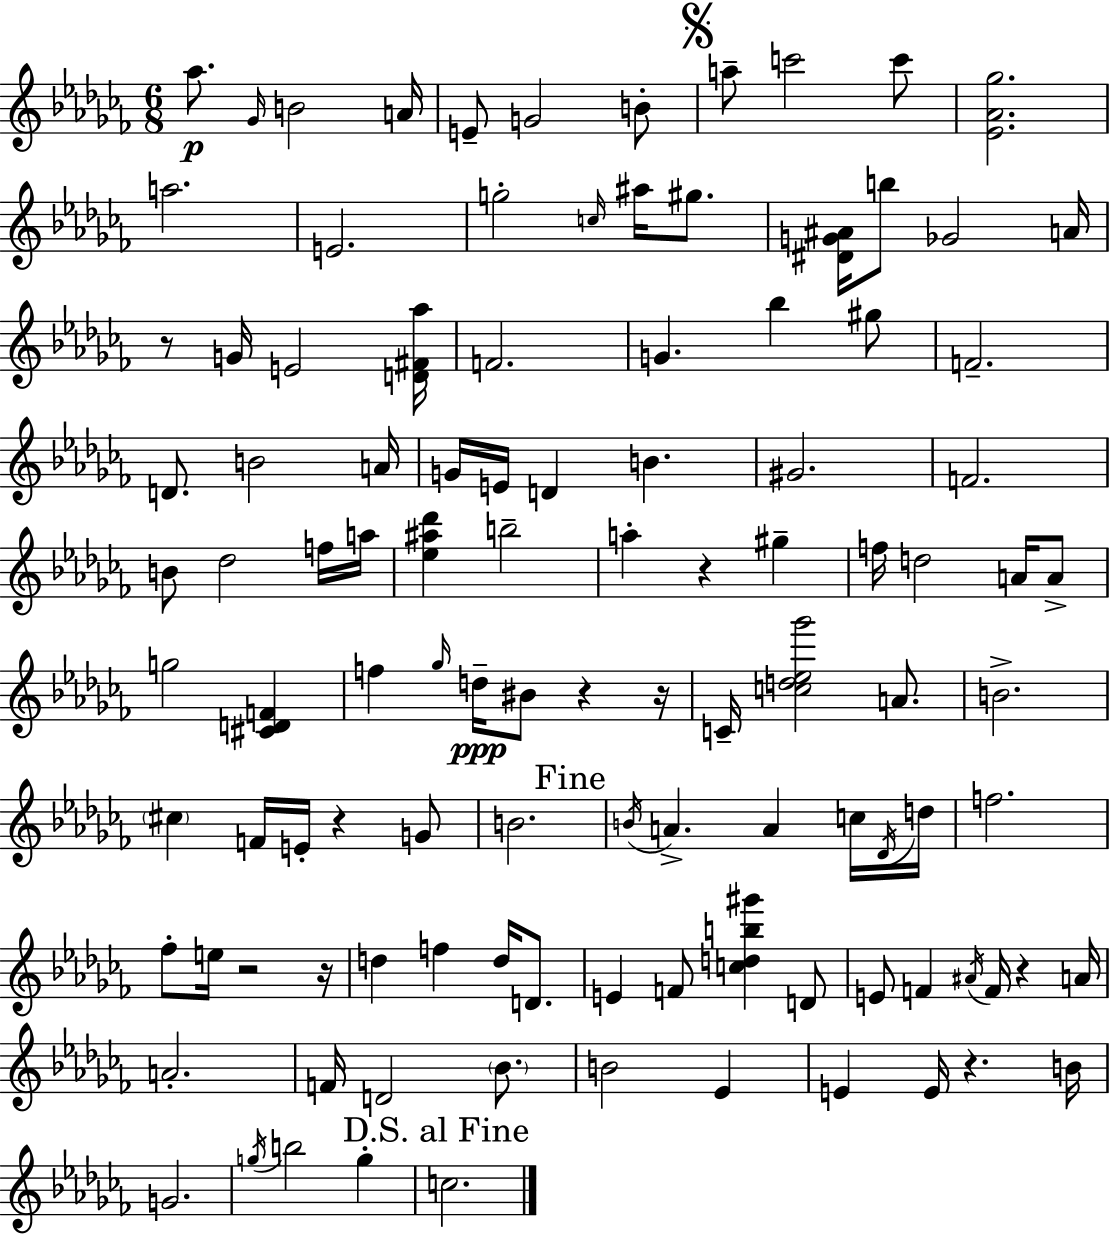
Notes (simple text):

Ab5/e. {Gb4/s} B4/h A4/s E4/e G4/h B4/e A5/e C6/h C6/e [Eb4,Ab4,Gb5]/h. A5/h. E4/h. G5/h {C5/s} A#5/s G#5/e. [D#4,G4,A#4]/s B5/e Gb4/h A4/s R/e G4/s E4/h [D4,F#4,Ab5]/s F4/h. G4/q. Bb5/q G#5/e F4/h. D4/e. B4/h A4/s G4/s E4/s D4/q B4/q. G#4/h. F4/h. B4/e Db5/h F5/s A5/s [Eb5,A#5,Db6]/q B5/h A5/q R/q G#5/q F5/s D5/h A4/s A4/e G5/h [C#4,D4,F4]/q F5/q {Gb5/s} D5/s B#4/e R/q R/s C4/s [C5,D5,Eb5,Gb6]/h A4/e. B4/h. C#5/q F4/s E4/s R/q G4/e B4/h. {B4/s} A4/q. A4/q C5/s {Db4/s} D5/s F5/h. Fb5/e E5/s R/h R/s D5/q F5/q D5/s D4/e. E4/q F4/e [C5,D5,B5,G#6]/q D4/e E4/e F4/q {A#4/s} F4/s R/q A4/s A4/h. F4/s D4/h Bb4/e. B4/h Eb4/q E4/q E4/s R/q. B4/s G4/h. {G5/s} B5/h G5/q C5/h.